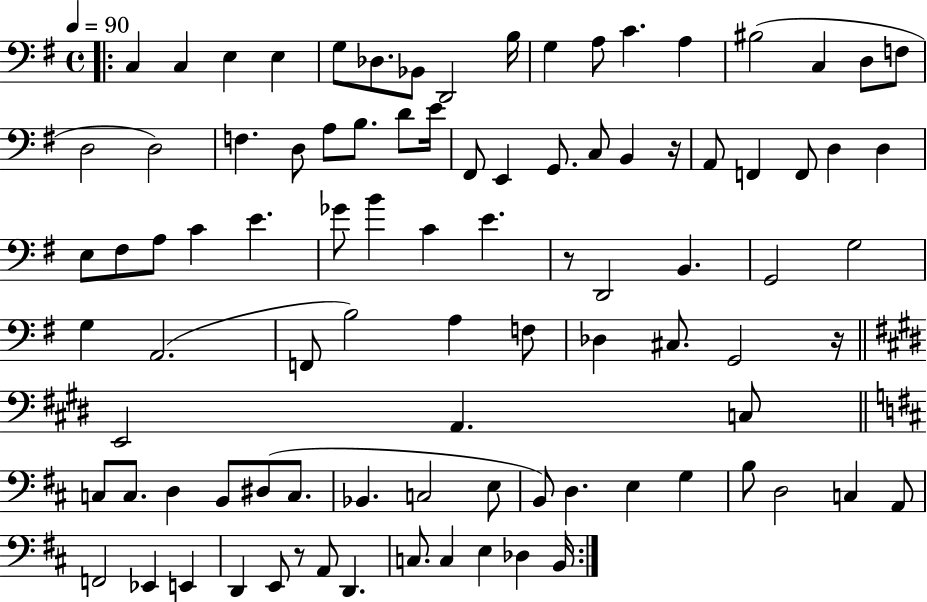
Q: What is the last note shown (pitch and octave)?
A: B2